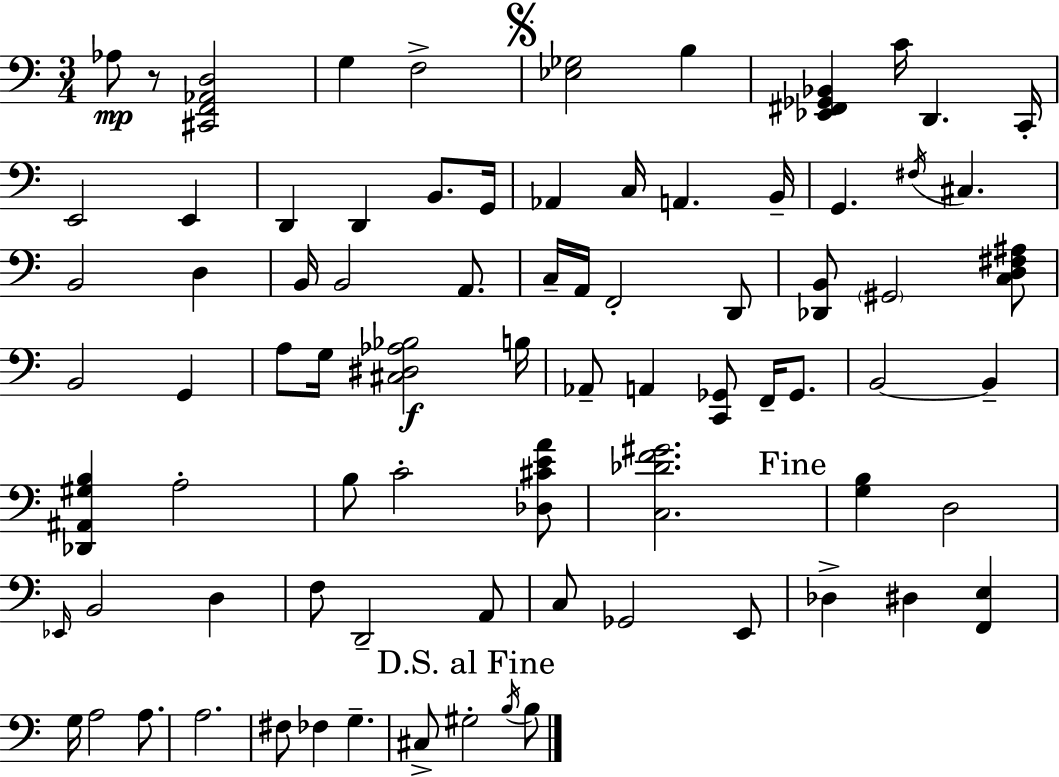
Ab3/e R/e [C#2,F2,Ab2,D3]/h G3/q F3/h [Eb3,Gb3]/h B3/q [Eb2,F#2,Gb2,Bb2]/q C4/s D2/q. C2/s E2/h E2/q D2/q D2/q B2/e. G2/s Ab2/q C3/s A2/q. B2/s G2/q. {F#3/s} C#3/q. B2/h D3/q B2/s B2/h A2/e. C3/s A2/s F2/h D2/e [Db2,B2]/e G#2/h [C3,D3,F#3,A#3]/e B2/h G2/q A3/e G3/s [C#3,D#3,Ab3,Bb3]/h B3/s Ab2/e A2/q [C2,Gb2]/e F2/s Gb2/e. B2/h B2/q [Db2,A#2,G#3,B3]/q A3/h B3/e C4/h [Db3,C#4,E4,A4]/e [C3,Db4,F4,G#4]/h. [G3,B3]/q D3/h {Eb2/s} B2/h D3/q F3/e D2/h A2/e C3/e Gb2/h E2/e Db3/q D#3/q [F2,E3]/q G3/s A3/h A3/e. A3/h. F#3/e Fb3/q G3/q. C#3/e G#3/h {B3/s} B3/e